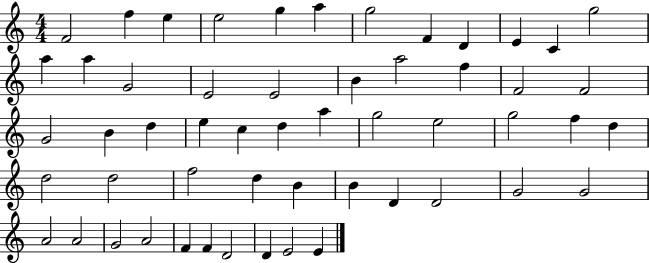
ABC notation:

X:1
T:
M:4/4
L:1/8
K:C
F4 f2 e2 | e4 g2 a2 | g4 F2 D2 | E2 C2 g4 |
a2 a2 G4 | E4 E4 | B2 a4 f2 | F4 F4 |
G4 B2 d2 | e2 c2 d2 a2 | g4 e4 | g4 f2 d2 |
d4 d4 | f4 d2 B2 | B2 D2 D4 | G4 G4 |
A4 A4 | G4 A4 | F2 F2 D4 | D2 E4 E2 |]